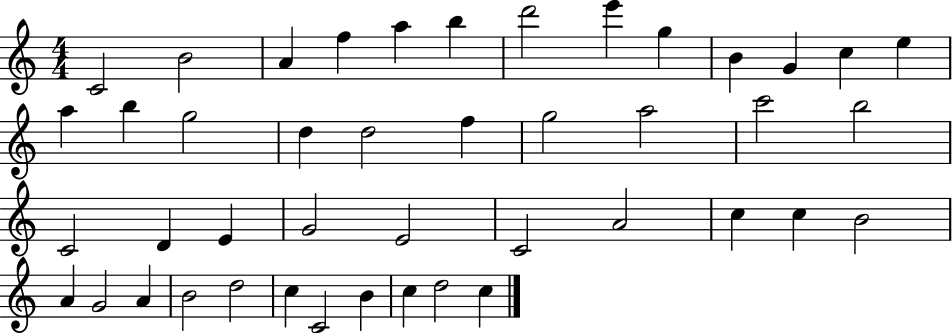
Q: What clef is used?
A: treble